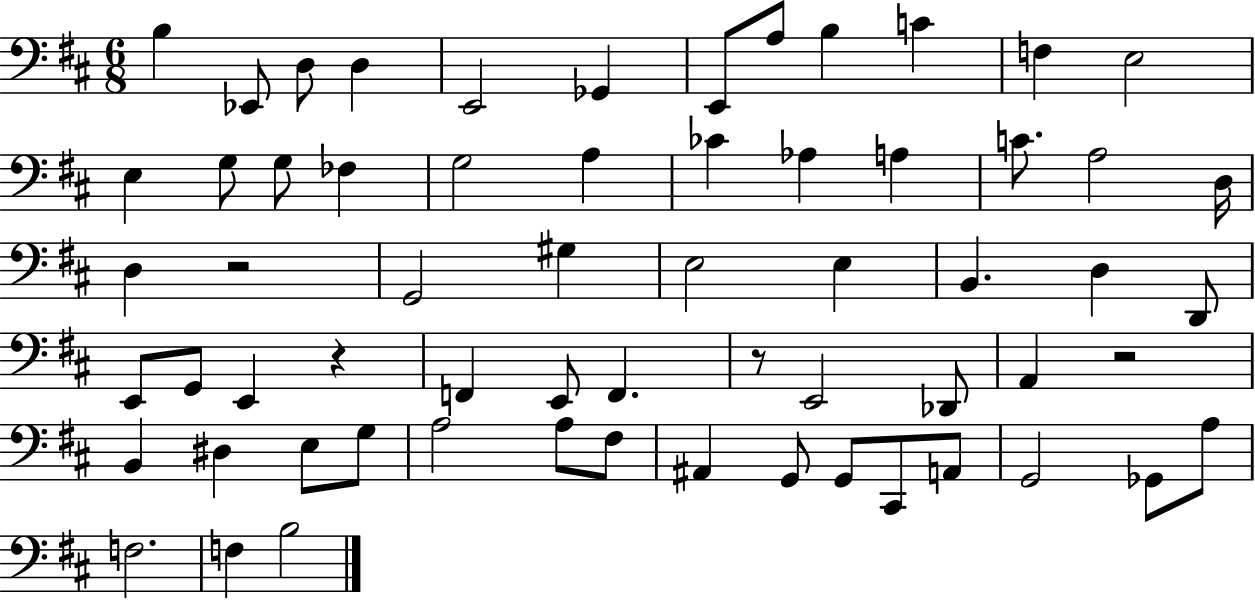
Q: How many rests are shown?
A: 4